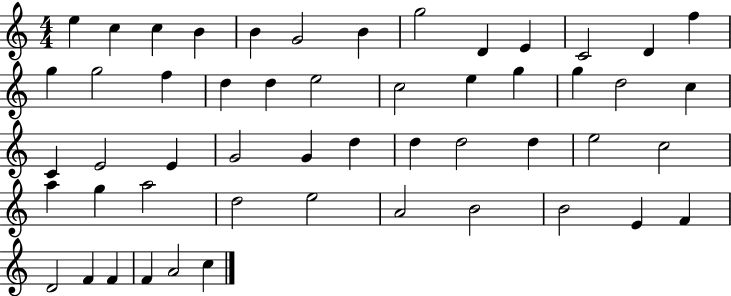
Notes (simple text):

E5/q C5/q C5/q B4/q B4/q G4/h B4/q G5/h D4/q E4/q C4/h D4/q F5/q G5/q G5/h F5/q D5/q D5/q E5/h C5/h E5/q G5/q G5/q D5/h C5/q C4/q E4/h E4/q G4/h G4/q D5/q D5/q D5/h D5/q E5/h C5/h A5/q G5/q A5/h D5/h E5/h A4/h B4/h B4/h E4/q F4/q D4/h F4/q F4/q F4/q A4/h C5/q